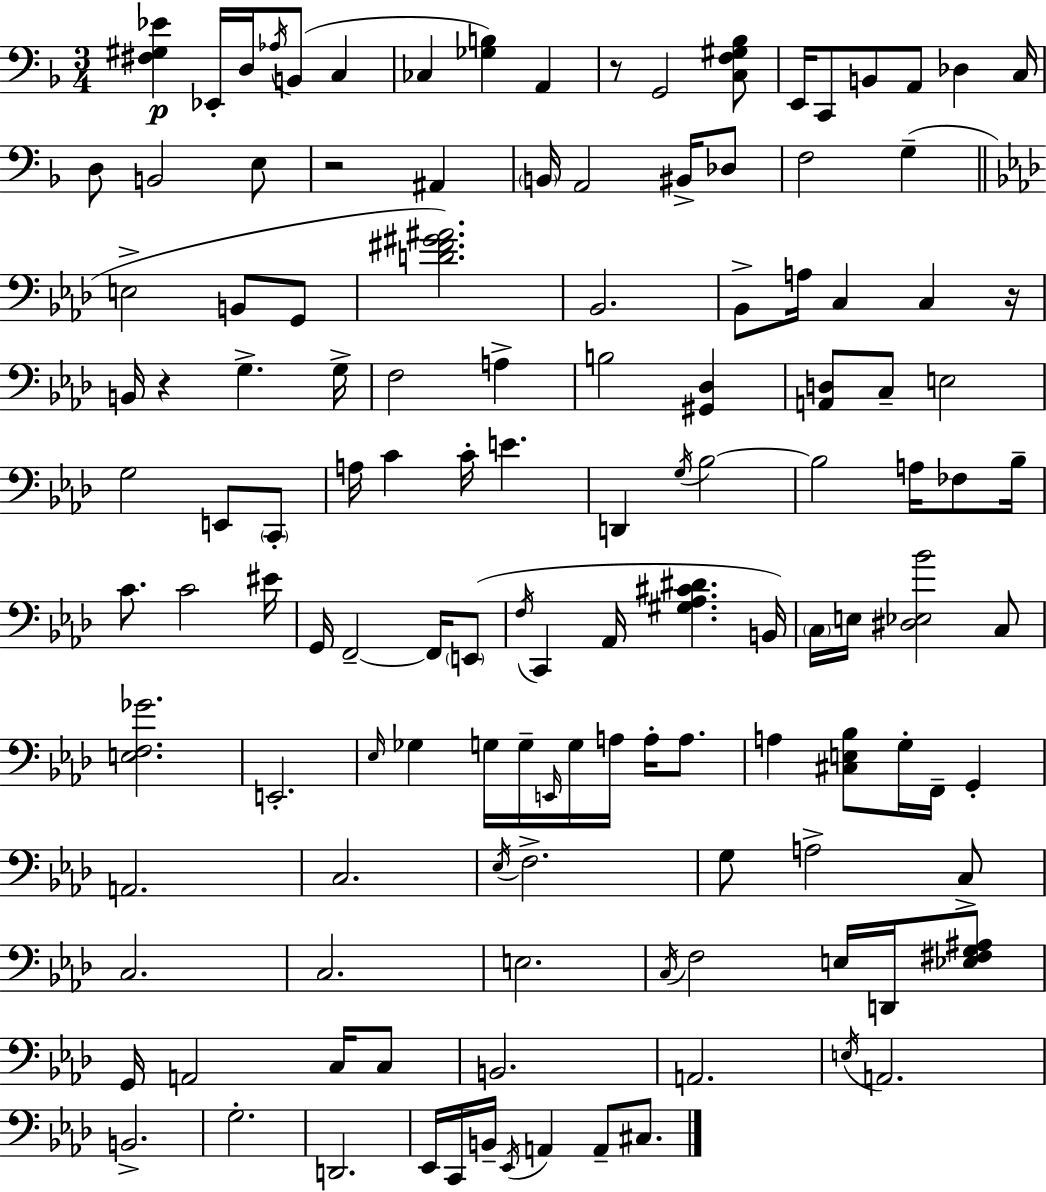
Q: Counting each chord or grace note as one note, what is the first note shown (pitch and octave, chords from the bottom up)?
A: [F#3,G#3,Eb4]